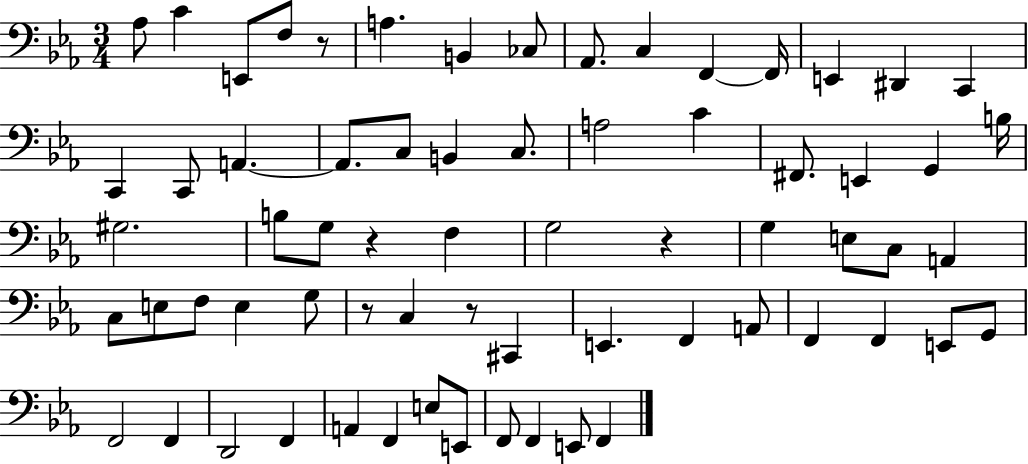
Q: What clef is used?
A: bass